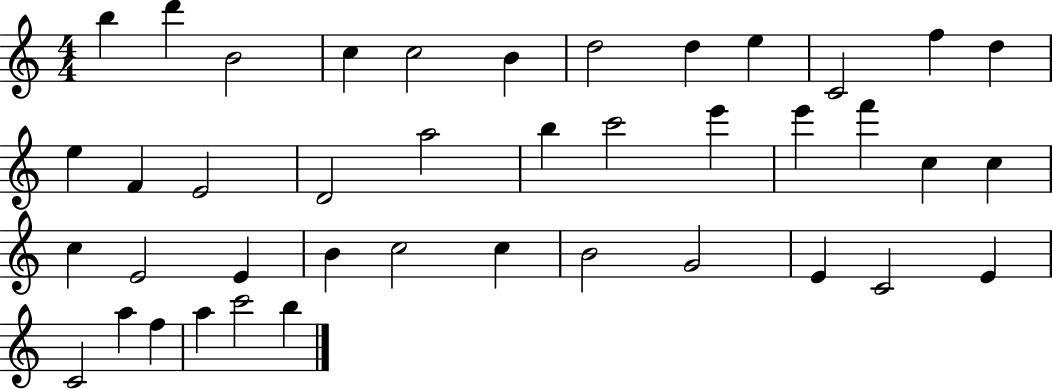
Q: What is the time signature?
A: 4/4